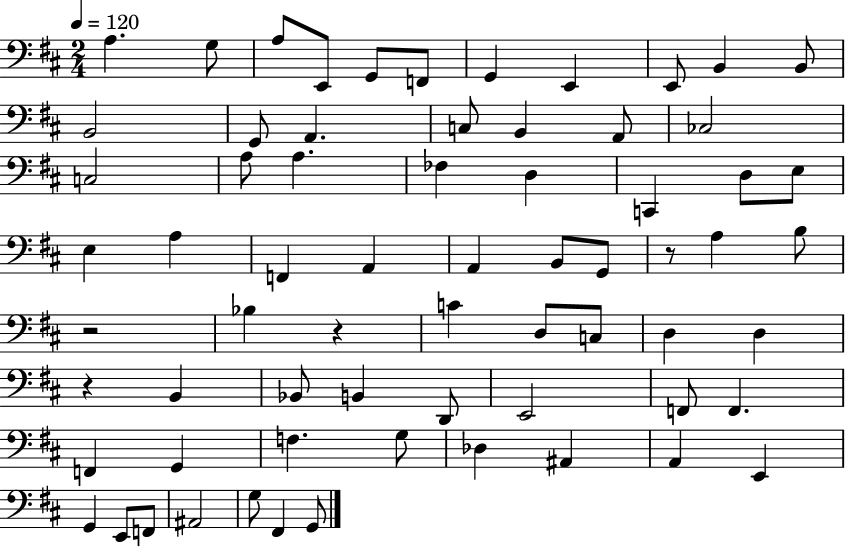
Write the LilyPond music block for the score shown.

{
  \clef bass
  \numericTimeSignature
  \time 2/4
  \key d \major
  \tempo 4 = 120
  a4. g8 | a8 e,8 g,8 f,8 | g,4 e,4 | e,8 b,4 b,8 | \break b,2 | g,8 a,4. | c8 b,4 a,8 | ces2 | \break c2 | a8 a4. | fes4 d4 | c,4 d8 e8 | \break e4 a4 | f,4 a,4 | a,4 b,8 g,8 | r8 a4 b8 | \break r2 | bes4 r4 | c'4 d8 c8 | d4 d4 | \break r4 b,4 | bes,8 b,4 d,8 | e,2 | f,8 f,4. | \break f,4 g,4 | f4. g8 | des4 ais,4 | a,4 e,4 | \break g,4 e,8 f,8 | ais,2 | g8 fis,4 g,8 | \bar "|."
}